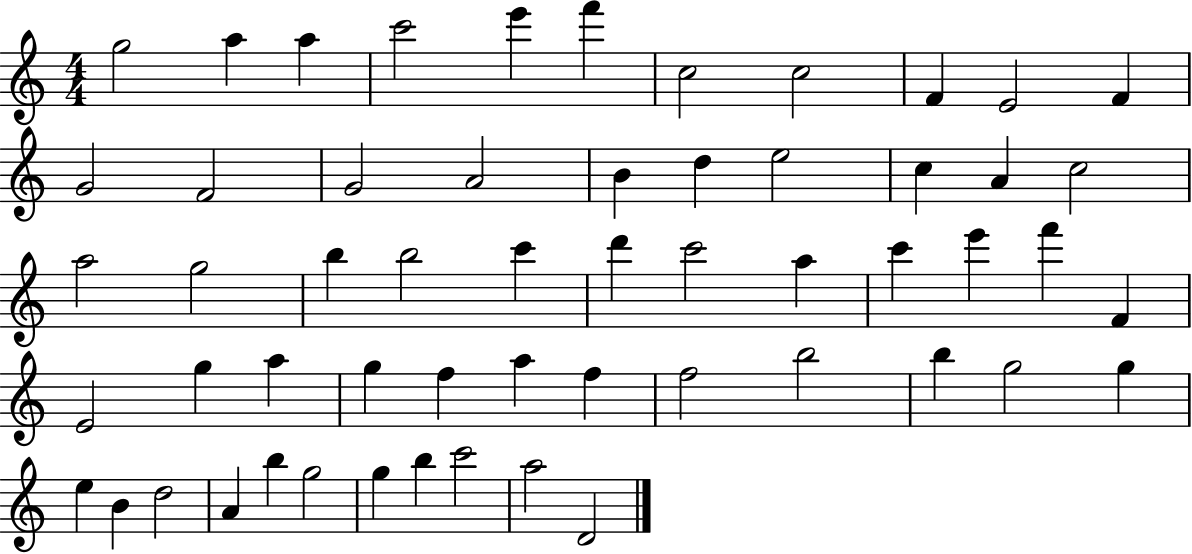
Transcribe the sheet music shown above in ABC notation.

X:1
T:
M:4/4
L:1/8
K:C
g4 a2 a2 | c'4 e'2 f'2 | c4 c4 | F2 E4 F2 |
G4 F4 | G4 A4 | B2 d2 e4 | c2 A2 c4 |
a4 g4 | b2 b4 c'2 | d'2 c'4 a2 | c'2 e'2 f'2 F2 |
E4 g2 a2 | g2 f2 a2 f2 | f4 b4 | b2 g4 g2 |
e2 B2 d4 | A2 b2 g4 | g2 b2 c'4 | a4 D4 |]